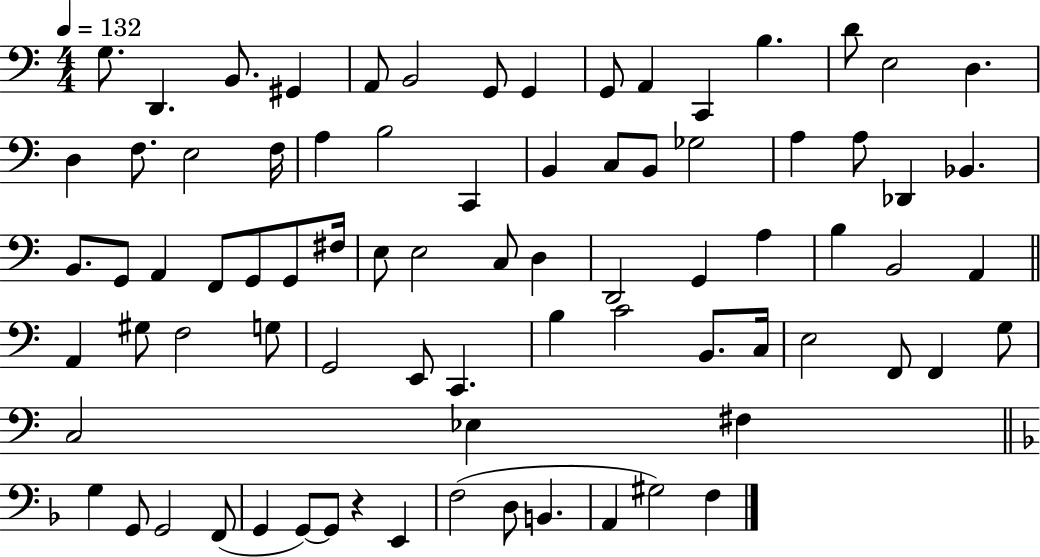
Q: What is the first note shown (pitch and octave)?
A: G3